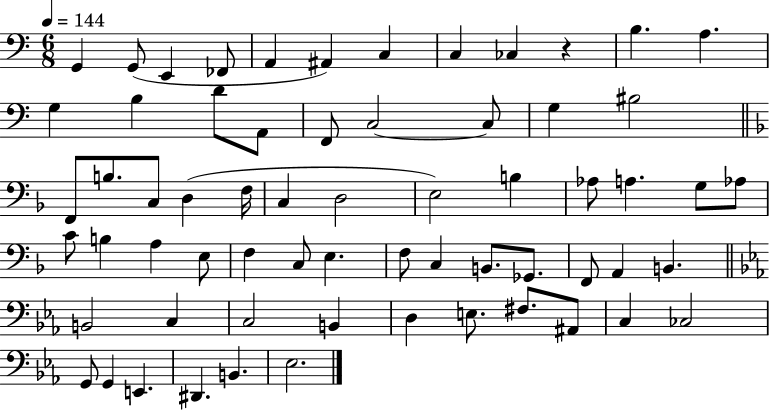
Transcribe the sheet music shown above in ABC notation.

X:1
T:
M:6/8
L:1/8
Q:1/4=144
K:C clef=bass
G,,2 (G,, E,,2 _F,, | A,,2 ^A,,2) C,2 | C,2 _C,2 z2 | B,3 A,3 |
G,2 B,2 D A,, | F,, C,4- C, | G,2 ^B,4 ||
K:Dm clef=bass
F,, =B,3/2 C, (D,2 F,/2 | C,2 D,4 | E,4) =B,2 | _A, =A,3 G, _A, |
C =B,2 A,2 E, | F,2 C, E,3 | F, C,2 =B,,3/2 _G,,3/2 | F,, A,,2 =B,,3 ||
K:Eb clef=bass
=B,,4 C,2 | C,4 =B,,2 | D,2 =E,3/2 ^F,3/2 ^A,, | C,2 _C,4 |
G,, G,,2 =E,,3 | ^D,,3 =B,,3 | E,6 |]